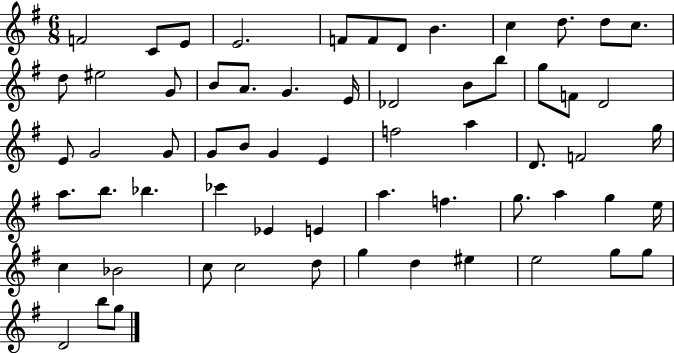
X:1
T:
M:6/8
L:1/8
K:G
=F4 C E | E6 | =F =F D B3 | c2 d3/2 d c3/2 |
d ^e4 G | B A3/2 G3 E/2 | _D4 B b | g =F D4 |
E G4 G | G B G2 E2 | =f4 a2 | D3/2 =F4 g/2 |
a3/2 b3/2 _b3 | _c'2 _E2 =E2 | a3 =f3 | g3/2 a2 g2 e/2 |
c2 _B4 | c c4 d | g2 d2 ^e2 | e4 g g |
D4 b g |]